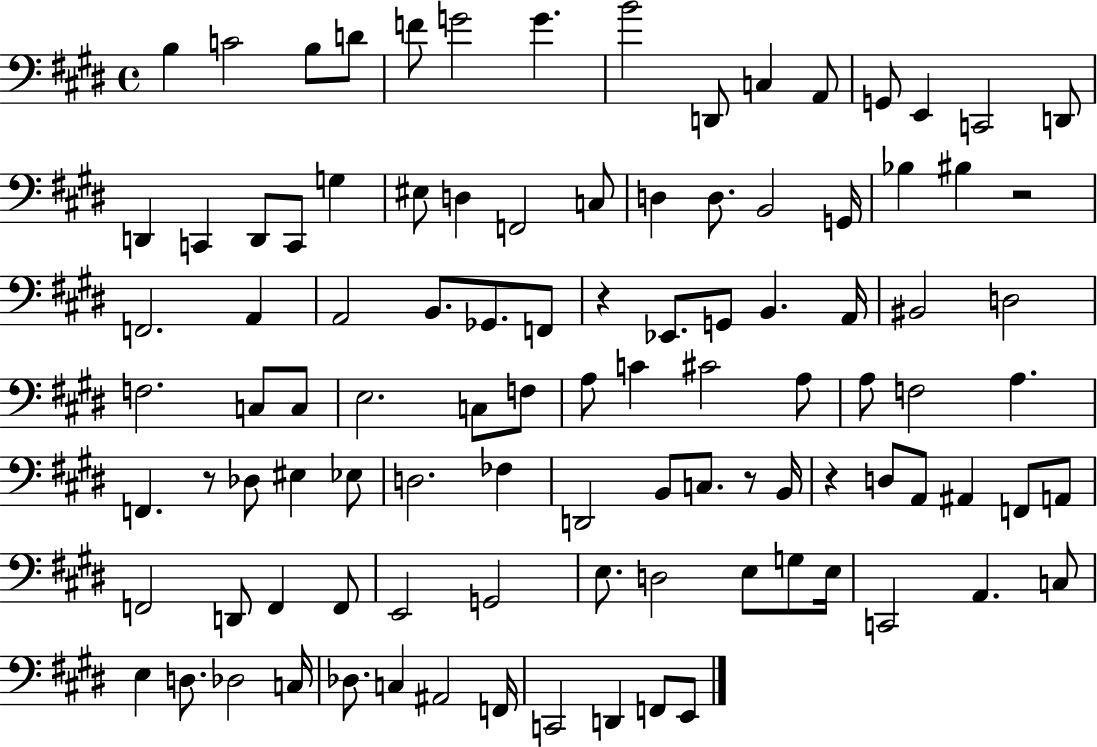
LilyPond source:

{
  \clef bass
  \time 4/4
  \defaultTimeSignature
  \key e \major
  b4 c'2 b8 d'8 | f'8 g'2 g'4. | b'2 d,8 c4 a,8 | g,8 e,4 c,2 d,8 | \break d,4 c,4 d,8 c,8 g4 | eis8 d4 f,2 c8 | d4 d8. b,2 g,16 | bes4 bis4 r2 | \break f,2. a,4 | a,2 b,8. ges,8. f,8 | r4 ees,8. g,8 b,4. a,16 | bis,2 d2 | \break f2. c8 c8 | e2. c8 f8 | a8 c'4 cis'2 a8 | a8 f2 a4. | \break f,4. r8 des8 eis4 ees8 | d2. fes4 | d,2 b,8 c8. r8 b,16 | r4 d8 a,8 ais,4 f,8 a,8 | \break f,2 d,8 f,4 f,8 | e,2 g,2 | e8. d2 e8 g8 e16 | c,2 a,4. c8 | \break e4 d8. des2 c16 | des8. c4 ais,2 f,16 | c,2 d,4 f,8 e,8 | \bar "|."
}